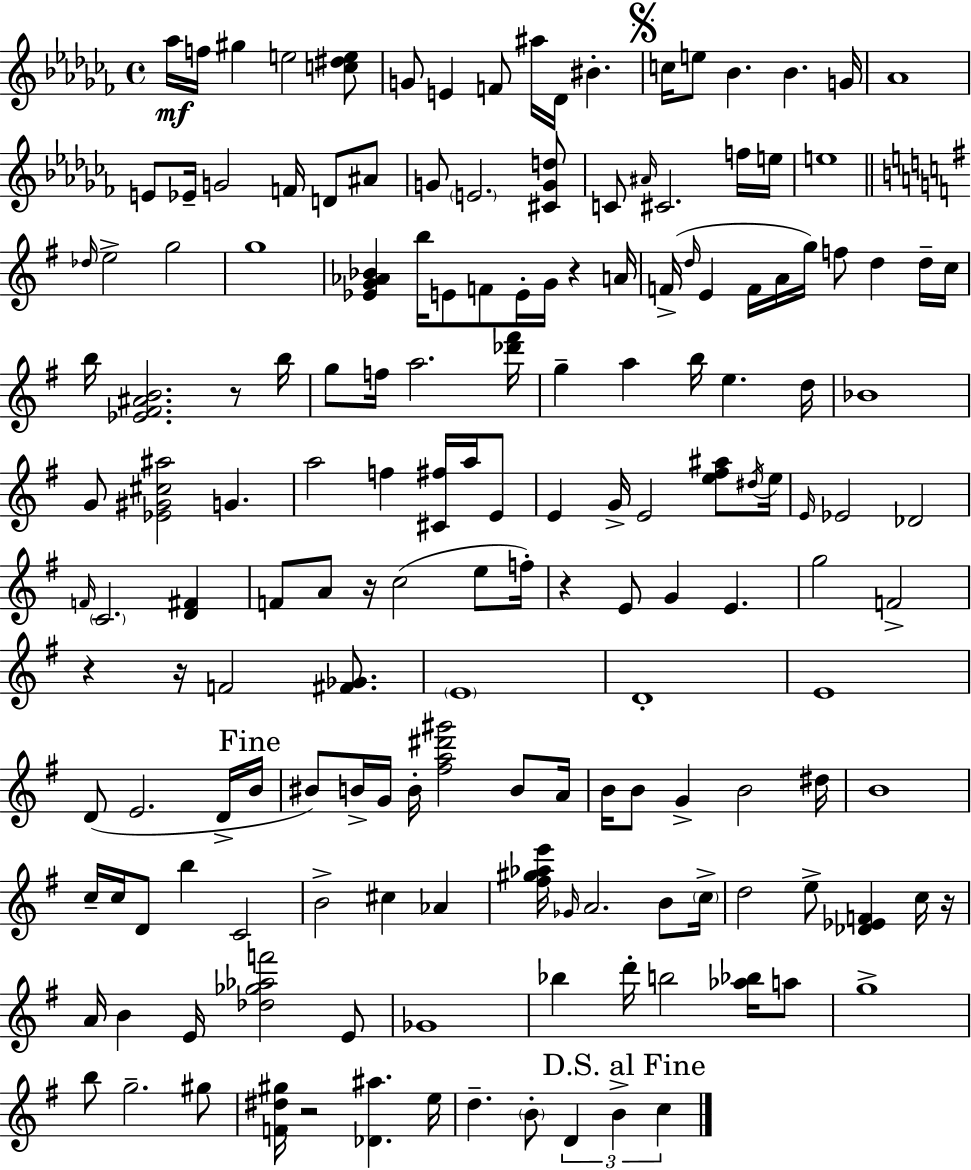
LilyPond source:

{
  \clef treble
  \time 4/4
  \defaultTimeSignature
  \key aes \minor
  aes''16\mf f''16 gis''4 e''2 <c'' dis'' e''>8 | g'8 e'4 f'8 ais''16 des'16 bis'4.-. | \mark \markup { \musicglyph "scripts.segno" } c''16 e''8 bes'4. bes'4. g'16 | aes'1 | \break e'8 ees'16-- g'2 f'16 d'8 ais'8 | g'8 \parenthesize e'2. <cis' g' d''>8 | c'8 \grace { ais'16 } cis'2. f''16 e''16 | e''1 | \break \bar "||" \break \key g \major \grace { des''16 } e''2-> g''2 | g''1 | <ees' g' aes' bes'>4 b''16 e'8 f'8 e'16-. g'16 r4 a'16 | f'16->( \grace { d''16 } e'4 f'16 a'16 g''16) f''8 d''4 d''16-- c''16 | \break b''16 <ees' fis' ais' b'>2. r8 b''16 | g''8 f''16 a''2. <des''' fis'''>16 | g''4-- a''4 b''16 e''4. d''16 | bes'1 | \break g'8 <ees' gis' cis'' ais''>2 g'4. | a''2 f''4 <cis' fis''>16 a''16 e'8 | e'4 g'16-> e'2 <e'' fis'' ais''>8 \acciaccatura { dis''16 } e''16 | \grace { e'16 } ees'2 des'2 | \break \grace { f'16 } \parenthesize c'2. <d' fis'>4 | f'8 a'8 r16 c''2( e''8 f''16-.) | r4 e'8 g'4 e'4. | g''2 f'2-> | \break r4 r16 f'2 <fis' ges'>8. | \parenthesize e'1 | d'1-. | e'1 | \break d'8( e'2. d'16-> b'16 | \once \override Score.RehearsalMark.break-visibility = #begin-of-line-invisible \once \override Score.RehearsalMark.self-alignment-X = #RIGHT \mark "Fine" bis'8) b'16-> g'16 b'16-. <fis'' a'' dis''' gis'''>2 b'8 a'16 | b'16 b'8 g'4-> b'2 dis''16 | b'1 | \break c''16-- c''16 d'8 b''4 c'2 | b'2-> cis''4 aes'4 | <fis'' gis'' aes'' e'''>16 \grace { ges'16 } a'2. b'8 \parenthesize c''16-> | d''2 e''8-> <des' ees' f'>4 c''16 r16 | \break a'16 b'4 e'16 <des'' ges'' aes'' f'''>2 e'8 | ges'1 | bes''4 d'''16-. b''2 <aes'' bes''>16 a''8 | g''1-> | \break b''8 g''2.-- gis''8 | <f' dis'' gis''>16 r2 <des' ais''>4. e''16 | d''4.-- \parenthesize b'8-. \tuplet 3/2 { d'4 b'4-> c''4 } | \once \override Score.RehearsalMark.break-visibility = #begin-of-line-invisible \once \override Score.RehearsalMark.self-alignment-X = #RIGHT \mark "D.S. al Fine" \bar "|."
}